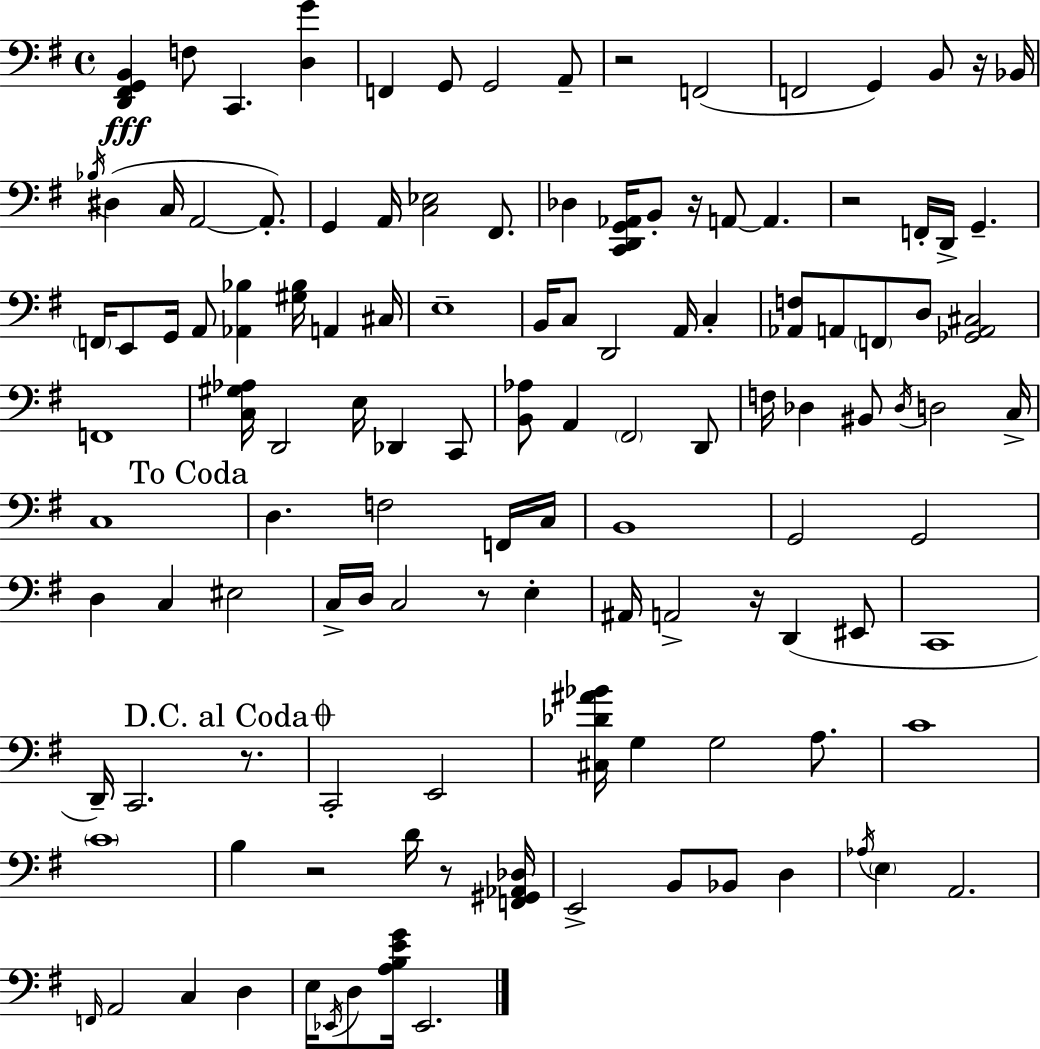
X:1
T:
M:C
L:1/8
K:G clef=bass
!fff![D,,F,,G,,B,,]2 =F, C,,3 [D,G]2 | =F,,2 G,, G,,4 !tenuto!A,, | z4 (=F,,4 | =F,,4 G,,2) B,, z/2 _B,,/2 |
{/_B,/2} (^D,2 C,/2 A,,4- .A,,3/2) | G,,2 A,,/2 [C,_E,]4 F,,3/2 | _D,2 [C,,=D,,G,,_A,,]/2 .B,, z/2 =A,,- =A,,3 | z4 .=F,,/2 !accent!D,,/2 !tenuto!G,,3 |
=F,,/2 E,, G,,/2 A,, [_A,,_B,]2 [^G,_B,]/2 =A,,2 ^C,/2 | !tenuto!E,8 | B,,/2 C, D,,4 A,,/2 .C,2 | [_A,,=F,] =A,, =F,, D, [_G,,=A,,^C,]4 |
=F,,8 | [C,^G,_A,]/2 D,,4 E,/2 _D,,2 C,, | [B,,_A,] =A,,2 F,,4 D,, | =F,/2 _D,2 ^B,, {/_D,/2} =D,4 !accent!C,/2 |
C,8 "^To Coda"| D,3 =F,4 =F,,/2 C,/2 | B,,8 | G,,4 G,,4 |
D,2 C,2 ^E,4 | !accent!C,/2 D,/2 C,4 z .E,2 | ^A,,/2 !accent!=A,,4 z/2 (D,,2 ^E,, | C,,8 |
!tenuto!D,,/2) C,,6 z3/2 "^D.C. al Coda"| !coda!.C,,4 E,,4 | [^C,_D^A_B]/2 G,2 G,4 =A,3/2 | C8 |
C8 | B,2 z4 D/2 z [=F,,^G,,_A,,_D,]/2 | !accent!E,,4 B,, _B,, D,2 | {/_A,/2} E,2 =A,,6 |
{=F,,/2} A,,4 C,2 D,2 | E,/2 {/_E,,/2} D, [A,B,=EG]/2 _E,,6 |]